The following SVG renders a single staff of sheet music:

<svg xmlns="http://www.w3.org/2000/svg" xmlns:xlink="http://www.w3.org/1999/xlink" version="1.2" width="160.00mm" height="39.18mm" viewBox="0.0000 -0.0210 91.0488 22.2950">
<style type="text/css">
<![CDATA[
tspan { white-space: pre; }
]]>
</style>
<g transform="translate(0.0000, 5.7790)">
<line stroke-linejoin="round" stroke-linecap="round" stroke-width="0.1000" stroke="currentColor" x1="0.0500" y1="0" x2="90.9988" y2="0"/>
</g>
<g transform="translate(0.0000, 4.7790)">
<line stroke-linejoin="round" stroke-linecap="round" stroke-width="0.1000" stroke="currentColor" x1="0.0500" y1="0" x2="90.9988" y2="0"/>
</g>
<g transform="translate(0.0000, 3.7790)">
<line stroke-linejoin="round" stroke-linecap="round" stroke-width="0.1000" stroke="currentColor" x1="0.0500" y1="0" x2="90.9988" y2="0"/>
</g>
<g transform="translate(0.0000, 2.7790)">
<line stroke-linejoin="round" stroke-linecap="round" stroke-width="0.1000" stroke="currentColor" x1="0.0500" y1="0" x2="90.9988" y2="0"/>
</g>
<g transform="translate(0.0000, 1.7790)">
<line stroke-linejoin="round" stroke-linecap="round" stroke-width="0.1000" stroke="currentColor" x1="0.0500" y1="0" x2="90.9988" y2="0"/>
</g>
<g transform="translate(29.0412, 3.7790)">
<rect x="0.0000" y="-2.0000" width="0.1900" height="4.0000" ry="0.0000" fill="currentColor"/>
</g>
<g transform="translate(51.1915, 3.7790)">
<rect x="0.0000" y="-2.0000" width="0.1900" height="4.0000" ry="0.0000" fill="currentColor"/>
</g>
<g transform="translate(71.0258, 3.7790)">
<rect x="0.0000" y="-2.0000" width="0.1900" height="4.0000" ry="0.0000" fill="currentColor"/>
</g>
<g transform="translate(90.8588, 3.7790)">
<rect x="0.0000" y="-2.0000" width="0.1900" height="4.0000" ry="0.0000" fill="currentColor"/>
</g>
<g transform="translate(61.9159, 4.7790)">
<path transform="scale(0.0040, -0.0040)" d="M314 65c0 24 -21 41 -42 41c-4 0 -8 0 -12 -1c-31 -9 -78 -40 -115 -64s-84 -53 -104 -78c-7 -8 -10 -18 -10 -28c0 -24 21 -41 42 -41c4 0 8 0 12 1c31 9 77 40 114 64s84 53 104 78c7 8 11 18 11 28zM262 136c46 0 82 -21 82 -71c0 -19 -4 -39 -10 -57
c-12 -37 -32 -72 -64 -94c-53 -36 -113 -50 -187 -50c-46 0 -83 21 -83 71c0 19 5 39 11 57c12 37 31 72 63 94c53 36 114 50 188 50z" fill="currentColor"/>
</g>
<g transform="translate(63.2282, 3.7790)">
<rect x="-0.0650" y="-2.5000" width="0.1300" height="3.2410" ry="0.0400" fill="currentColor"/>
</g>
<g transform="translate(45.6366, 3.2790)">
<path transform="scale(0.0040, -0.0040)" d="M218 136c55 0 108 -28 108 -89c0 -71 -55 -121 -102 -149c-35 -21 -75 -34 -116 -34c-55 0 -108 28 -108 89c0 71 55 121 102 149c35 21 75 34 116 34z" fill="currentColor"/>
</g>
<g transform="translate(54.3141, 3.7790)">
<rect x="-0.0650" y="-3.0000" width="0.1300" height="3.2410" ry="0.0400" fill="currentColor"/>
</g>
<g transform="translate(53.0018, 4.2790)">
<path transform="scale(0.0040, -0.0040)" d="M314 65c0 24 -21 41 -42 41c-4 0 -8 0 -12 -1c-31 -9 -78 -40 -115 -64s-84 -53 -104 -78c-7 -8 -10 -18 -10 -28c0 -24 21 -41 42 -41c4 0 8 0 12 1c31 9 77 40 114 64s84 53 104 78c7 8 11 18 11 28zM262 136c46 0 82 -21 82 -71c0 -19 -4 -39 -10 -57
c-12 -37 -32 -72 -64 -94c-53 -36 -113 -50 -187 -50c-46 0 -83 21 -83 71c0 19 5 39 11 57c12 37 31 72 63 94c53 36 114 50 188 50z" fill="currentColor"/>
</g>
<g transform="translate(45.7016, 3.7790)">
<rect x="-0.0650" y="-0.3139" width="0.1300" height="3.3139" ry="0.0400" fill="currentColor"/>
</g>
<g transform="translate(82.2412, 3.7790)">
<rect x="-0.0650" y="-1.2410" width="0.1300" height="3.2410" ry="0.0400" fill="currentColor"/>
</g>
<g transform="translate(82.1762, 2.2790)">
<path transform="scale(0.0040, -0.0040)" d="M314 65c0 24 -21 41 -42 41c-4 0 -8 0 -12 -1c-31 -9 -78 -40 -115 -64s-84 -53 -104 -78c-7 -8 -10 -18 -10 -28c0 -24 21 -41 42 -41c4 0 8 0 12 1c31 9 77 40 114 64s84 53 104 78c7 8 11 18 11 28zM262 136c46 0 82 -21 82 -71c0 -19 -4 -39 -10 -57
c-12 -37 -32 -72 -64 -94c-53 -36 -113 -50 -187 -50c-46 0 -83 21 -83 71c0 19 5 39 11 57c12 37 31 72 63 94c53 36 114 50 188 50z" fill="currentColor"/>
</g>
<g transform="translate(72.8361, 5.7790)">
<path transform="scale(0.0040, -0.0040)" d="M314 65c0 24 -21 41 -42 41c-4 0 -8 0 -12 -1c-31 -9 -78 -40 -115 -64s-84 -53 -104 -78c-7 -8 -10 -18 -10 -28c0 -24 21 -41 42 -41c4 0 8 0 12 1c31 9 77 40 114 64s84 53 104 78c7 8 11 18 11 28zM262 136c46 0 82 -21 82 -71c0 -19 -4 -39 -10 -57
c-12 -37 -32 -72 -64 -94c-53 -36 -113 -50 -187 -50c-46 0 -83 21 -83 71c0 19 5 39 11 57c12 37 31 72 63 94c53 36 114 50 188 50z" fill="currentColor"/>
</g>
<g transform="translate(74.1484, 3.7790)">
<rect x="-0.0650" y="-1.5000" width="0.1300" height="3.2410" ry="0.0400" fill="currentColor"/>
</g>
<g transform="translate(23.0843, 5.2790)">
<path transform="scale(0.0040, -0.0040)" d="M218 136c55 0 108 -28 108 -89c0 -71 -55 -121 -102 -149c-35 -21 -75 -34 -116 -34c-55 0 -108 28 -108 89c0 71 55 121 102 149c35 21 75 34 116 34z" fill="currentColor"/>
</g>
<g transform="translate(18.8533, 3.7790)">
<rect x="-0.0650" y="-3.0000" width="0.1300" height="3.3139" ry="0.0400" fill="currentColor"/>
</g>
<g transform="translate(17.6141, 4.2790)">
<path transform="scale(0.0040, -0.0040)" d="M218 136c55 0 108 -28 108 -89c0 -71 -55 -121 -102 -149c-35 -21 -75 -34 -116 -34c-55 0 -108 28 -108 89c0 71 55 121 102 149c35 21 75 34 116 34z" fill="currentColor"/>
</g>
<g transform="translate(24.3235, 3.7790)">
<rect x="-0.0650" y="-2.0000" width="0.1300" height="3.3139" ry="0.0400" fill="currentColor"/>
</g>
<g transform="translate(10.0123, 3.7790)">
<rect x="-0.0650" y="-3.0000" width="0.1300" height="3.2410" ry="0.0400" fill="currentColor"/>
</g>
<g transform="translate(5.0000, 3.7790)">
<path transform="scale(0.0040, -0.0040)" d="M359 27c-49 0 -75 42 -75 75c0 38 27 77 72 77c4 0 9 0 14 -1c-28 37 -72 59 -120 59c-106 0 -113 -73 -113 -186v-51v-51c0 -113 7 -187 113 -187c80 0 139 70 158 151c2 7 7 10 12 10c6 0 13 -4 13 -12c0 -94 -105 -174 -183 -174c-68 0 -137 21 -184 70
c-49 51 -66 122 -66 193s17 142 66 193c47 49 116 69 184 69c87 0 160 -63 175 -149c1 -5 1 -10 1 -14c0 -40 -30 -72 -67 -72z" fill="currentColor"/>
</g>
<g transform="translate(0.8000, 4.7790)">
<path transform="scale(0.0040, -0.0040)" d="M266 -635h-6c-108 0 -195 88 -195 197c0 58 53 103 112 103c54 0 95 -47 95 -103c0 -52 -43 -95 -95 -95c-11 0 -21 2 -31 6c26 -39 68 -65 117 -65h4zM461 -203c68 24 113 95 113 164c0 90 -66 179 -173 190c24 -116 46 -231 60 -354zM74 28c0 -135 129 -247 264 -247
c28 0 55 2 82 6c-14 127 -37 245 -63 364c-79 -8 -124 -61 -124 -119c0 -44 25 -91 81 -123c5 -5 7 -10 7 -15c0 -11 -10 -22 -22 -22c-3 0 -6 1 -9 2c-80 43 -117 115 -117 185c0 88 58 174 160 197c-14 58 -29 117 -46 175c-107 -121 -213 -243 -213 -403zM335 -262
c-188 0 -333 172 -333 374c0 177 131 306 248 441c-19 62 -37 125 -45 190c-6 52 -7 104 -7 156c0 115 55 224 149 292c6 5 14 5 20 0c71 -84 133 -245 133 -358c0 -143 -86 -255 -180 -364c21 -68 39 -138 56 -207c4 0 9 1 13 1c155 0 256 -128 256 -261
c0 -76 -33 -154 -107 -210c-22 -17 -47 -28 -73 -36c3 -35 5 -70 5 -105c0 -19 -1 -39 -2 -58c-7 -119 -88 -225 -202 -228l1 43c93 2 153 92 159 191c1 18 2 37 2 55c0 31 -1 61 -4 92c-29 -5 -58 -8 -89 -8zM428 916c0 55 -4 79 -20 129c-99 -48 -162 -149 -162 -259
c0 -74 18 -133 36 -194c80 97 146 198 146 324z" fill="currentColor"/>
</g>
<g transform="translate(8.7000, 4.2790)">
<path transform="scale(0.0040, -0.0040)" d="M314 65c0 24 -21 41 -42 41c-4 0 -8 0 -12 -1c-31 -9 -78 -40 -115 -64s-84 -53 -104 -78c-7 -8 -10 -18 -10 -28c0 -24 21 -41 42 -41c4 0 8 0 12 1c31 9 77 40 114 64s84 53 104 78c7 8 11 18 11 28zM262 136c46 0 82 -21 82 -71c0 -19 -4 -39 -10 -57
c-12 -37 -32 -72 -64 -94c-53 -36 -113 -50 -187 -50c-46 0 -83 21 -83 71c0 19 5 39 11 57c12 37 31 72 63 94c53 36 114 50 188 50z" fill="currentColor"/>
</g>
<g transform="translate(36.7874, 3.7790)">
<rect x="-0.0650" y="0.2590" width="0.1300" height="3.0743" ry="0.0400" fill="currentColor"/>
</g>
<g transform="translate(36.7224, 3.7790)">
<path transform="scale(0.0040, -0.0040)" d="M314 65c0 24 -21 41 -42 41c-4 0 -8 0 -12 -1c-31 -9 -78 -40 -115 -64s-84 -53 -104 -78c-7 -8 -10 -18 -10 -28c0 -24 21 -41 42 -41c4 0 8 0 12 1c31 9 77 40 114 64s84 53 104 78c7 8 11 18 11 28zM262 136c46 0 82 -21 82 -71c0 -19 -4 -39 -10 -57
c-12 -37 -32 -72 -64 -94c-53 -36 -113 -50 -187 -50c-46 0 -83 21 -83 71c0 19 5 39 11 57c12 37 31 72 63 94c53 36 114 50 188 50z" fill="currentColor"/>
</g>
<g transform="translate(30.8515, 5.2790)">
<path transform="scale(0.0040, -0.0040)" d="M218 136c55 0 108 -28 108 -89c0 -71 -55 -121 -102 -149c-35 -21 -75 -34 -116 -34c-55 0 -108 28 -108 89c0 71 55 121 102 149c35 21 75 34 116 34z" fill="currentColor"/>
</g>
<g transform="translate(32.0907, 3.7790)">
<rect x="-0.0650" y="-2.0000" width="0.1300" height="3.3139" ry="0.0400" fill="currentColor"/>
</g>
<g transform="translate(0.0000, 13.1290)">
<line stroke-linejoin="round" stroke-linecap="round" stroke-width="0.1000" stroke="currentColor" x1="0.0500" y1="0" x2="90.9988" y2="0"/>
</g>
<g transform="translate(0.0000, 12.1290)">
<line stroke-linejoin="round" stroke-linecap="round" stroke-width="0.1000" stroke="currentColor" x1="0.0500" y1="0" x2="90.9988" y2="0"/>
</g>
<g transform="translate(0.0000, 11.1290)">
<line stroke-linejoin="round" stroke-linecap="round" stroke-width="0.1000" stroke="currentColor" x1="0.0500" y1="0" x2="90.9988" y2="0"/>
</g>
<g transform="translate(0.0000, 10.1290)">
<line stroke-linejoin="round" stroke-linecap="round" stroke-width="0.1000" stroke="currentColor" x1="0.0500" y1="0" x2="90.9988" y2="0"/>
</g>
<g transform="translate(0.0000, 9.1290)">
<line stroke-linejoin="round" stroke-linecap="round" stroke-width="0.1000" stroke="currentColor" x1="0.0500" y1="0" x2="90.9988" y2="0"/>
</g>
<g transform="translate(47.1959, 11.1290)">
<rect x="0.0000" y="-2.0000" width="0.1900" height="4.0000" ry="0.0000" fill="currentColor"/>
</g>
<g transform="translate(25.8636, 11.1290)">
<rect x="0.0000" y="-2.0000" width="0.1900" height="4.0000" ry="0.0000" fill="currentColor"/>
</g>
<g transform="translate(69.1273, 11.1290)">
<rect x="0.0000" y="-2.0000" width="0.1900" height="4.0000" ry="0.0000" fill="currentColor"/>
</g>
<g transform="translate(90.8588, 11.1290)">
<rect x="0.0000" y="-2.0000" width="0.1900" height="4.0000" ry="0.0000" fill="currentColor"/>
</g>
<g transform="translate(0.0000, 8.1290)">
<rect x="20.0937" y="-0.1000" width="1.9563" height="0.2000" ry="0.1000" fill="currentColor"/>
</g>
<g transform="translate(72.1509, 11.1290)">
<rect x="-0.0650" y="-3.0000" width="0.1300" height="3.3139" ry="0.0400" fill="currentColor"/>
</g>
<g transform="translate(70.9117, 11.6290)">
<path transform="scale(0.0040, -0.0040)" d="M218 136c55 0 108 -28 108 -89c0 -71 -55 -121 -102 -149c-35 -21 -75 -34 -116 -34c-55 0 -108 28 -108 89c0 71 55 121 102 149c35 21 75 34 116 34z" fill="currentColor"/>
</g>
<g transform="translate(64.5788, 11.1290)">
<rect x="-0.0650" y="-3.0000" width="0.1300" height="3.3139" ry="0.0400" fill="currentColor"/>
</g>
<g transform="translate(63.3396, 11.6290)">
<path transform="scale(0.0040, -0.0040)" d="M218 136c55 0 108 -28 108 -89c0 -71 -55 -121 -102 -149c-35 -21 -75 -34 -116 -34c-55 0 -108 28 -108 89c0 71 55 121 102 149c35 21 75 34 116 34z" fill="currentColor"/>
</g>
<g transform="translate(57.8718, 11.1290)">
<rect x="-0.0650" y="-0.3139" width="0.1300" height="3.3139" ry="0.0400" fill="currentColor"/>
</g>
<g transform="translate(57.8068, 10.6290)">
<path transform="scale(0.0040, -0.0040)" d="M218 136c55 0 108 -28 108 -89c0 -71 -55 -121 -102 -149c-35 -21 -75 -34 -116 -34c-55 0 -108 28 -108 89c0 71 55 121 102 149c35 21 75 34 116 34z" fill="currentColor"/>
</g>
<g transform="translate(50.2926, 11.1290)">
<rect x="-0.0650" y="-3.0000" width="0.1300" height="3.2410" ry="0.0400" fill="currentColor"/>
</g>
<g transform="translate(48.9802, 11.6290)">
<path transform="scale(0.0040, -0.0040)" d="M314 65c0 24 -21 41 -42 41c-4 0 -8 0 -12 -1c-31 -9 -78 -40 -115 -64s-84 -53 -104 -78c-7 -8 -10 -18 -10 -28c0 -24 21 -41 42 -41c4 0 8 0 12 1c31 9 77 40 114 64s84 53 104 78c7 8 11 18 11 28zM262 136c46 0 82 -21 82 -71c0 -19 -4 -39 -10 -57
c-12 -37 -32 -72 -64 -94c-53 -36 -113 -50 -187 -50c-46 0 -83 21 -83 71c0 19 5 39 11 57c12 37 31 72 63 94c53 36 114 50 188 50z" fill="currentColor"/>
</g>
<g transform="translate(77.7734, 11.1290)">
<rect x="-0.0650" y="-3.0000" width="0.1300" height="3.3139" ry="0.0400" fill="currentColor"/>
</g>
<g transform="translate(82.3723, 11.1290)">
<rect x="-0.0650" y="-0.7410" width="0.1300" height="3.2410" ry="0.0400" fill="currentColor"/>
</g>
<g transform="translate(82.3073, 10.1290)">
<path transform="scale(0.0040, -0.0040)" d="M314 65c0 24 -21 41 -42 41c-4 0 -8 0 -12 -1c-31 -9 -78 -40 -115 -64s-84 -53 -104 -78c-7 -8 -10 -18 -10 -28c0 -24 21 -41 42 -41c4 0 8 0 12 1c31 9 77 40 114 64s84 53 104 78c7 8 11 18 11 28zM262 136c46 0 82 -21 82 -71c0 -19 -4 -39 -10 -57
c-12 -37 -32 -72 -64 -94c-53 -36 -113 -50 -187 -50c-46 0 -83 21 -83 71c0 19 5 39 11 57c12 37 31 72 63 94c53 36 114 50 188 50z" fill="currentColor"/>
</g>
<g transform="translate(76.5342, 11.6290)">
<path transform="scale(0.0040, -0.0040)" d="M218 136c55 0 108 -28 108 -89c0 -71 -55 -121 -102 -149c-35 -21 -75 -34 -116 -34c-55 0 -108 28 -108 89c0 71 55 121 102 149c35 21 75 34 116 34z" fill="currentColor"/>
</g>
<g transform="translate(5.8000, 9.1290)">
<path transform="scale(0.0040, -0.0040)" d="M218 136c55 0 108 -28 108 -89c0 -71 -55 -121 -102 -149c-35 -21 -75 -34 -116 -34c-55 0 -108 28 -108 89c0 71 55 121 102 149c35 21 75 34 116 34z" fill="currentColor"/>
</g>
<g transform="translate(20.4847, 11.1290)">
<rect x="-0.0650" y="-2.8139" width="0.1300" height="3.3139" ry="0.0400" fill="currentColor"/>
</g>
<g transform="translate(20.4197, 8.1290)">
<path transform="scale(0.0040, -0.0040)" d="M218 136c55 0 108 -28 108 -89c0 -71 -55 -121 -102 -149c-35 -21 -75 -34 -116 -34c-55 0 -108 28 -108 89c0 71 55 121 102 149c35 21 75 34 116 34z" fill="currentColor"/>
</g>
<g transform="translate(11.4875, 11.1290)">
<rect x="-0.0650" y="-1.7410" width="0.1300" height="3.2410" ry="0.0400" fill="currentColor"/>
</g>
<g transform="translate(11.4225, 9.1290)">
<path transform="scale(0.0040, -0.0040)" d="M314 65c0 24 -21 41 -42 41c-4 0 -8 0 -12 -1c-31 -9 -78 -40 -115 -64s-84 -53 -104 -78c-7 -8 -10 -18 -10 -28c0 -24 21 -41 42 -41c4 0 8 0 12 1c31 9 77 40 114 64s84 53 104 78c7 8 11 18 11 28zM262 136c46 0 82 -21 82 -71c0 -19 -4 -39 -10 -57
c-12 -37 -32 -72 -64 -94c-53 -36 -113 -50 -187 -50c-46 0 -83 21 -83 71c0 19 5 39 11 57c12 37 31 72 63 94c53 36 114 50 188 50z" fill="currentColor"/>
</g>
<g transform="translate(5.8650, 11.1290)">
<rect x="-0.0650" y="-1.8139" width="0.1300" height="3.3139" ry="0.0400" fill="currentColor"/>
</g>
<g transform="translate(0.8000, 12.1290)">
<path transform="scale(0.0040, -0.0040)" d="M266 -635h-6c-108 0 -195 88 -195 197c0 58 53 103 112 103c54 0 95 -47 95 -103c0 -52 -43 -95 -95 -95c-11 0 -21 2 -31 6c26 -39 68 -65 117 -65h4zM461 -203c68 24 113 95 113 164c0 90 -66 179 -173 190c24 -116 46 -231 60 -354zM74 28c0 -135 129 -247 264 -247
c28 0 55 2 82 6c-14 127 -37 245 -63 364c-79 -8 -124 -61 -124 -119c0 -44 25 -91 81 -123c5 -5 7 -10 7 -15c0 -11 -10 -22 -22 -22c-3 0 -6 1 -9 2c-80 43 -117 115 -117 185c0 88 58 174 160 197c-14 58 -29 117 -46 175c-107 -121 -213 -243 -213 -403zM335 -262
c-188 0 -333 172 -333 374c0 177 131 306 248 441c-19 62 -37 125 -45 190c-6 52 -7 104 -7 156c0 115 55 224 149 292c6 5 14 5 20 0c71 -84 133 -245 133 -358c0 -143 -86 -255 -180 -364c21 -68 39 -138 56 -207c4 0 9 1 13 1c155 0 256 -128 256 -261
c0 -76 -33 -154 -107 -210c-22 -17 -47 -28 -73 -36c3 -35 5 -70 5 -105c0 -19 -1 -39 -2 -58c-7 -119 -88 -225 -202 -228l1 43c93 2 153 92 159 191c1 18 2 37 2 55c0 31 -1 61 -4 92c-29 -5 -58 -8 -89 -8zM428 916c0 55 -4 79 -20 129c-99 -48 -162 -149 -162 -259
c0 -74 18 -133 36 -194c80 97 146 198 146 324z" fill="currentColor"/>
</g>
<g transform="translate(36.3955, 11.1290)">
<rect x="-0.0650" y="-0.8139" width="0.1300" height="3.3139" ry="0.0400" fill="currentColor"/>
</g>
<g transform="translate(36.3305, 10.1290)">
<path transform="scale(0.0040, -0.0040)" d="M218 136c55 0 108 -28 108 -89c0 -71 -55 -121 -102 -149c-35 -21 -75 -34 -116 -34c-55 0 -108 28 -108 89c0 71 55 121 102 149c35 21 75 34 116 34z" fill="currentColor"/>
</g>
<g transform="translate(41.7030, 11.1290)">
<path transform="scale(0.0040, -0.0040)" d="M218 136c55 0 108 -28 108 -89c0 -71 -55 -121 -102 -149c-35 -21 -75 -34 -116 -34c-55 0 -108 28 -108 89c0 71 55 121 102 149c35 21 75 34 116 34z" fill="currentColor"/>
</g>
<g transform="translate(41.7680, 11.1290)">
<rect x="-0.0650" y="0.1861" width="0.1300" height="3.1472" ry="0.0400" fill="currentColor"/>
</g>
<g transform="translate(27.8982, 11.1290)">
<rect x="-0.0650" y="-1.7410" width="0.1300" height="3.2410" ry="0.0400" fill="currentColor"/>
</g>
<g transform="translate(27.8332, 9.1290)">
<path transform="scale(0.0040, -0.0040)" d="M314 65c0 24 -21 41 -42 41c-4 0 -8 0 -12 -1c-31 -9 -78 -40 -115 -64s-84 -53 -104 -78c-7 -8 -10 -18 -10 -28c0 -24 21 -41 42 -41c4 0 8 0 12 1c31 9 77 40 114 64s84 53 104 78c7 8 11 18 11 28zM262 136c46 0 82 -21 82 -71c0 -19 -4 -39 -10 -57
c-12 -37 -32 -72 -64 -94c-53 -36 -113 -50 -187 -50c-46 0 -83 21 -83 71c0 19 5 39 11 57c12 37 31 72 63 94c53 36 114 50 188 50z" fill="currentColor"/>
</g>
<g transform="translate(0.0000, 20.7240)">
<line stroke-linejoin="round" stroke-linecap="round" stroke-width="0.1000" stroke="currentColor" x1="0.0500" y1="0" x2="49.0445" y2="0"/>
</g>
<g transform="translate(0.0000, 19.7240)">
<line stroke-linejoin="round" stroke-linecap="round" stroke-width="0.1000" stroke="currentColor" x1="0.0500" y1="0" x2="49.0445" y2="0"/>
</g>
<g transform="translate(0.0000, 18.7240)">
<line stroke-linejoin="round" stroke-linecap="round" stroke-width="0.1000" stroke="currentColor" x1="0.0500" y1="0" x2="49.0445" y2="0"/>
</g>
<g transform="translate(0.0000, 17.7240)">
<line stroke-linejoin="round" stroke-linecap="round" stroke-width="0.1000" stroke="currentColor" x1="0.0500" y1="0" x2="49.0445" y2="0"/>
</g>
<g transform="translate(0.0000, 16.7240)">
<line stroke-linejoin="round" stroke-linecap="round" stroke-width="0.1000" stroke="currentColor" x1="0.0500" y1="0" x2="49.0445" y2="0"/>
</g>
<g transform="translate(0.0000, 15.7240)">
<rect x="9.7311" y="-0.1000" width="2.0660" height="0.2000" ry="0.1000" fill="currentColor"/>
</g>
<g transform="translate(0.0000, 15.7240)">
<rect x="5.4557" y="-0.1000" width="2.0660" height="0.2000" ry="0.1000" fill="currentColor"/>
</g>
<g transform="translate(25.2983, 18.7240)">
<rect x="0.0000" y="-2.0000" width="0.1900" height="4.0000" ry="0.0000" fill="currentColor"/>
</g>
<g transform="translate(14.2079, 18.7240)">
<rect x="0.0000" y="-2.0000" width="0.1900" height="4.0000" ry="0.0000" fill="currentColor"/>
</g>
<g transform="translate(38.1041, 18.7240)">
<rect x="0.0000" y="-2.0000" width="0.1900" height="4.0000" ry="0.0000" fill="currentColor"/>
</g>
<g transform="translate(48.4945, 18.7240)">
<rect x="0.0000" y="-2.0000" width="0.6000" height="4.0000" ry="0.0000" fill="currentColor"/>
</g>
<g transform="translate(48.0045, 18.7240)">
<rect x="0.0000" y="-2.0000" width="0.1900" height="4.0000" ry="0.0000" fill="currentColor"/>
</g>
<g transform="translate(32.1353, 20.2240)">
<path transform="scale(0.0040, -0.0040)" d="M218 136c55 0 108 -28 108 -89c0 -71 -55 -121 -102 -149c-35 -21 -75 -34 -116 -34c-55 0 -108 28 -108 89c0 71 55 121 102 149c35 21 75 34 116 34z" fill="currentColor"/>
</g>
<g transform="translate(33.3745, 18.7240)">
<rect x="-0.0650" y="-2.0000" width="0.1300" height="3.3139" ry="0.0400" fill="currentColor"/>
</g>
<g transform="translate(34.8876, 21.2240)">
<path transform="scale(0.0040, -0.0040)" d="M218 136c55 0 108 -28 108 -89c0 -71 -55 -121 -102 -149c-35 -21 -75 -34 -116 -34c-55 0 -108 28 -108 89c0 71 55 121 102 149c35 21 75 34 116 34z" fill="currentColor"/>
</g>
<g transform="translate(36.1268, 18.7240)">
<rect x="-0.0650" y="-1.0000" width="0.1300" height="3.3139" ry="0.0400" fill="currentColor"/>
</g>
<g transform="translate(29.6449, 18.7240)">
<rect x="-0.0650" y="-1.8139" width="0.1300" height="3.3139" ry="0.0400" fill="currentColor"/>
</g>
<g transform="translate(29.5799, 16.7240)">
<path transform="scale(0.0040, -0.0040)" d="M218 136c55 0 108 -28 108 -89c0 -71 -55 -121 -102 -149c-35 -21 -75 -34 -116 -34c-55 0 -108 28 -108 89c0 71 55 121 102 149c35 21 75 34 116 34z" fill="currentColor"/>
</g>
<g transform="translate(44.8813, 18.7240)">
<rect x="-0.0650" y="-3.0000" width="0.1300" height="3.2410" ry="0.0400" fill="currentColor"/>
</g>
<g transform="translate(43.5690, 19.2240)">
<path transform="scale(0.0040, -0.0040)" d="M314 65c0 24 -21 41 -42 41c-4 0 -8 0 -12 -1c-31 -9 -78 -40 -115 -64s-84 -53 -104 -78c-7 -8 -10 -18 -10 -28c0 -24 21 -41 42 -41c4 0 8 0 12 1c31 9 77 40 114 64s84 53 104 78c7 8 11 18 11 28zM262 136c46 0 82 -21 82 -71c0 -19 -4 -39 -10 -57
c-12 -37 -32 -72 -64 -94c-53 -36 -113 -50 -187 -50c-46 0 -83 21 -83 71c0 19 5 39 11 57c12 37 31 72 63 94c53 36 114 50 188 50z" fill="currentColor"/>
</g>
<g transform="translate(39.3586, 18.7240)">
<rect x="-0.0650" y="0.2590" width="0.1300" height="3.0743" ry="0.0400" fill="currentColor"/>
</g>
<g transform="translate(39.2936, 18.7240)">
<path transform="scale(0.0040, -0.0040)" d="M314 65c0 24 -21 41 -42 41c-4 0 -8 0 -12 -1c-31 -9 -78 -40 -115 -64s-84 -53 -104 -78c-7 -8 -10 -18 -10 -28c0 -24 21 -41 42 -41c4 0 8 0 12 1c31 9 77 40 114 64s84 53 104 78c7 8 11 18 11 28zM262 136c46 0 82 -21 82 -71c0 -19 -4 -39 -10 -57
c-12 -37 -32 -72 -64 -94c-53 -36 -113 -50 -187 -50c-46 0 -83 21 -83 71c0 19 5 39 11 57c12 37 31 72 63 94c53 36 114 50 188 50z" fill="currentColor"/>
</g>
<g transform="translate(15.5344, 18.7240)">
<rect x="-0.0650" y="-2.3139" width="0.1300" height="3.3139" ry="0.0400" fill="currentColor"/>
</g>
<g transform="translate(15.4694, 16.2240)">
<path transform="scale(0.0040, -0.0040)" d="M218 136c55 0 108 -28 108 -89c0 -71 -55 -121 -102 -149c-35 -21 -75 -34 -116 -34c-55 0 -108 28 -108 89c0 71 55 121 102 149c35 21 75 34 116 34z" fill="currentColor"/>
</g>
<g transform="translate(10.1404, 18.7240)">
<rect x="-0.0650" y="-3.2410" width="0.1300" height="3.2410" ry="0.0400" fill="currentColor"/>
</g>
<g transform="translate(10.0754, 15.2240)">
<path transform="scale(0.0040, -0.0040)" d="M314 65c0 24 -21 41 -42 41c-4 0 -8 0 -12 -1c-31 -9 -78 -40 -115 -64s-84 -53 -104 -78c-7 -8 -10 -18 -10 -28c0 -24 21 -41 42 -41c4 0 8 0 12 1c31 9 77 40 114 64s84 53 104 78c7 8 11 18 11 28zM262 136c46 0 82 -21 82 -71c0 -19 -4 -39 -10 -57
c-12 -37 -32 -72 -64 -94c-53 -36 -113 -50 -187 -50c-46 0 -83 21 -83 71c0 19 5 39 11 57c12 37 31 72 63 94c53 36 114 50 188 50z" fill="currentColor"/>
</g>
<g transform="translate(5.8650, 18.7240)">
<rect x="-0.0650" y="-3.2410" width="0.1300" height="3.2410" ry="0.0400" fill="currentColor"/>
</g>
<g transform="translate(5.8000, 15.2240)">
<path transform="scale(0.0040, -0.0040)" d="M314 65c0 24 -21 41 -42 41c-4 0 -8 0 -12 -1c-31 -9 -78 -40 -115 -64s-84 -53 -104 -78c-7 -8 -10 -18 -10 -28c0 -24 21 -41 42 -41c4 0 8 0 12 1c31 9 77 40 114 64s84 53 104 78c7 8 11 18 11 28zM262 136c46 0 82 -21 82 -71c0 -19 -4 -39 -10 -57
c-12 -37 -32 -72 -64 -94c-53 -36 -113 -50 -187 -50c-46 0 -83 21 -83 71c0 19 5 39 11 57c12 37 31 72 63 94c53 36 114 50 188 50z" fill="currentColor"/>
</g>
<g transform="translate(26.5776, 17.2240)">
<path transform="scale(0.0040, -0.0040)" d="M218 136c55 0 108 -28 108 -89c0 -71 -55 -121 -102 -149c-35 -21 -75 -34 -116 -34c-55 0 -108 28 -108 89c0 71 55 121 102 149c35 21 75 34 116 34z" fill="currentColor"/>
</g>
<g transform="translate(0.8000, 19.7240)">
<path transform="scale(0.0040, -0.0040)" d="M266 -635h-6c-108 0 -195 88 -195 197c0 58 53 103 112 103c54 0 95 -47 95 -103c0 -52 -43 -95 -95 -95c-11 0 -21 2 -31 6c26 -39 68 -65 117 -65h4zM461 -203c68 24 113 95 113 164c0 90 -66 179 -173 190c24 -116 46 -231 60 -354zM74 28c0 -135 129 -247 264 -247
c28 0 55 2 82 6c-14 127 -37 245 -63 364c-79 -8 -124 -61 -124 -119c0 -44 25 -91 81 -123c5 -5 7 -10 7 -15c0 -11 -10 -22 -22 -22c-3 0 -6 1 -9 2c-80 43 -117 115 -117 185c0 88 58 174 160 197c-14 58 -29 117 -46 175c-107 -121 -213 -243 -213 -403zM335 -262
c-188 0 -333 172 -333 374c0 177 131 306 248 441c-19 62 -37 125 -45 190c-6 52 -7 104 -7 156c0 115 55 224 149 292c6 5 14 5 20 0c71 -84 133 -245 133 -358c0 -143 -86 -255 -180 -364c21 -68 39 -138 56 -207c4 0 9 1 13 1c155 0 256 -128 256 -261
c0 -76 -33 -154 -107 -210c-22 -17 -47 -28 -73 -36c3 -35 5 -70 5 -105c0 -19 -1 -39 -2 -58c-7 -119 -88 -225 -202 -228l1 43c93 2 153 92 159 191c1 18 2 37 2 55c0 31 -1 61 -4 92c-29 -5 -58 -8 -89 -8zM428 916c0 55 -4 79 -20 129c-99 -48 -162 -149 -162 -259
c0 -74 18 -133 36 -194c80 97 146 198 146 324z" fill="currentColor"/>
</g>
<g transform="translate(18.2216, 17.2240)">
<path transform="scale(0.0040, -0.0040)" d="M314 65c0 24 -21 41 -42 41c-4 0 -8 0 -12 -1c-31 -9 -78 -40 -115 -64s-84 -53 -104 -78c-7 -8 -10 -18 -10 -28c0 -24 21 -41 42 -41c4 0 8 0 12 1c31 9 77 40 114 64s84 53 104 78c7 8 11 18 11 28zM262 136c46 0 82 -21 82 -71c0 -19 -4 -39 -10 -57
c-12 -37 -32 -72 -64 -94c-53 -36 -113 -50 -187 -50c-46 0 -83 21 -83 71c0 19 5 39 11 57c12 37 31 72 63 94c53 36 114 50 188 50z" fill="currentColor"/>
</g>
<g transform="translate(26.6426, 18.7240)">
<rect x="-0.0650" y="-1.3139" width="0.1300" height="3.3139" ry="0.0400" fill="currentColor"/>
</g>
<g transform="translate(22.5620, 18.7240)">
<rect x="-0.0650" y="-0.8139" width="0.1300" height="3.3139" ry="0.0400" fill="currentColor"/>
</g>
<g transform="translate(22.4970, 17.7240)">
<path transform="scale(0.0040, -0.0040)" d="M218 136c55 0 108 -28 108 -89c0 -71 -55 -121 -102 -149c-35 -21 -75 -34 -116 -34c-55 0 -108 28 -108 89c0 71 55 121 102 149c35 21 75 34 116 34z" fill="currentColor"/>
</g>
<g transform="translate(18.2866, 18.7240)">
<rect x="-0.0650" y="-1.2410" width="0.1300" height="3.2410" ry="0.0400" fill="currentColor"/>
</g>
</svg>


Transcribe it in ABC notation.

X:1
T:
M:C
L:1/8
K:C
A4 A2 F2 | F2 B4 c2 | A4 G4 | E4 e4 |
f2 f4 a2 | f4 d2 B2 | A4 c2 A2 | A2 A2 d4 |
b4 b4 | g2 e4 d2 | e2 f2 F2 D2 | B4 A4 |]